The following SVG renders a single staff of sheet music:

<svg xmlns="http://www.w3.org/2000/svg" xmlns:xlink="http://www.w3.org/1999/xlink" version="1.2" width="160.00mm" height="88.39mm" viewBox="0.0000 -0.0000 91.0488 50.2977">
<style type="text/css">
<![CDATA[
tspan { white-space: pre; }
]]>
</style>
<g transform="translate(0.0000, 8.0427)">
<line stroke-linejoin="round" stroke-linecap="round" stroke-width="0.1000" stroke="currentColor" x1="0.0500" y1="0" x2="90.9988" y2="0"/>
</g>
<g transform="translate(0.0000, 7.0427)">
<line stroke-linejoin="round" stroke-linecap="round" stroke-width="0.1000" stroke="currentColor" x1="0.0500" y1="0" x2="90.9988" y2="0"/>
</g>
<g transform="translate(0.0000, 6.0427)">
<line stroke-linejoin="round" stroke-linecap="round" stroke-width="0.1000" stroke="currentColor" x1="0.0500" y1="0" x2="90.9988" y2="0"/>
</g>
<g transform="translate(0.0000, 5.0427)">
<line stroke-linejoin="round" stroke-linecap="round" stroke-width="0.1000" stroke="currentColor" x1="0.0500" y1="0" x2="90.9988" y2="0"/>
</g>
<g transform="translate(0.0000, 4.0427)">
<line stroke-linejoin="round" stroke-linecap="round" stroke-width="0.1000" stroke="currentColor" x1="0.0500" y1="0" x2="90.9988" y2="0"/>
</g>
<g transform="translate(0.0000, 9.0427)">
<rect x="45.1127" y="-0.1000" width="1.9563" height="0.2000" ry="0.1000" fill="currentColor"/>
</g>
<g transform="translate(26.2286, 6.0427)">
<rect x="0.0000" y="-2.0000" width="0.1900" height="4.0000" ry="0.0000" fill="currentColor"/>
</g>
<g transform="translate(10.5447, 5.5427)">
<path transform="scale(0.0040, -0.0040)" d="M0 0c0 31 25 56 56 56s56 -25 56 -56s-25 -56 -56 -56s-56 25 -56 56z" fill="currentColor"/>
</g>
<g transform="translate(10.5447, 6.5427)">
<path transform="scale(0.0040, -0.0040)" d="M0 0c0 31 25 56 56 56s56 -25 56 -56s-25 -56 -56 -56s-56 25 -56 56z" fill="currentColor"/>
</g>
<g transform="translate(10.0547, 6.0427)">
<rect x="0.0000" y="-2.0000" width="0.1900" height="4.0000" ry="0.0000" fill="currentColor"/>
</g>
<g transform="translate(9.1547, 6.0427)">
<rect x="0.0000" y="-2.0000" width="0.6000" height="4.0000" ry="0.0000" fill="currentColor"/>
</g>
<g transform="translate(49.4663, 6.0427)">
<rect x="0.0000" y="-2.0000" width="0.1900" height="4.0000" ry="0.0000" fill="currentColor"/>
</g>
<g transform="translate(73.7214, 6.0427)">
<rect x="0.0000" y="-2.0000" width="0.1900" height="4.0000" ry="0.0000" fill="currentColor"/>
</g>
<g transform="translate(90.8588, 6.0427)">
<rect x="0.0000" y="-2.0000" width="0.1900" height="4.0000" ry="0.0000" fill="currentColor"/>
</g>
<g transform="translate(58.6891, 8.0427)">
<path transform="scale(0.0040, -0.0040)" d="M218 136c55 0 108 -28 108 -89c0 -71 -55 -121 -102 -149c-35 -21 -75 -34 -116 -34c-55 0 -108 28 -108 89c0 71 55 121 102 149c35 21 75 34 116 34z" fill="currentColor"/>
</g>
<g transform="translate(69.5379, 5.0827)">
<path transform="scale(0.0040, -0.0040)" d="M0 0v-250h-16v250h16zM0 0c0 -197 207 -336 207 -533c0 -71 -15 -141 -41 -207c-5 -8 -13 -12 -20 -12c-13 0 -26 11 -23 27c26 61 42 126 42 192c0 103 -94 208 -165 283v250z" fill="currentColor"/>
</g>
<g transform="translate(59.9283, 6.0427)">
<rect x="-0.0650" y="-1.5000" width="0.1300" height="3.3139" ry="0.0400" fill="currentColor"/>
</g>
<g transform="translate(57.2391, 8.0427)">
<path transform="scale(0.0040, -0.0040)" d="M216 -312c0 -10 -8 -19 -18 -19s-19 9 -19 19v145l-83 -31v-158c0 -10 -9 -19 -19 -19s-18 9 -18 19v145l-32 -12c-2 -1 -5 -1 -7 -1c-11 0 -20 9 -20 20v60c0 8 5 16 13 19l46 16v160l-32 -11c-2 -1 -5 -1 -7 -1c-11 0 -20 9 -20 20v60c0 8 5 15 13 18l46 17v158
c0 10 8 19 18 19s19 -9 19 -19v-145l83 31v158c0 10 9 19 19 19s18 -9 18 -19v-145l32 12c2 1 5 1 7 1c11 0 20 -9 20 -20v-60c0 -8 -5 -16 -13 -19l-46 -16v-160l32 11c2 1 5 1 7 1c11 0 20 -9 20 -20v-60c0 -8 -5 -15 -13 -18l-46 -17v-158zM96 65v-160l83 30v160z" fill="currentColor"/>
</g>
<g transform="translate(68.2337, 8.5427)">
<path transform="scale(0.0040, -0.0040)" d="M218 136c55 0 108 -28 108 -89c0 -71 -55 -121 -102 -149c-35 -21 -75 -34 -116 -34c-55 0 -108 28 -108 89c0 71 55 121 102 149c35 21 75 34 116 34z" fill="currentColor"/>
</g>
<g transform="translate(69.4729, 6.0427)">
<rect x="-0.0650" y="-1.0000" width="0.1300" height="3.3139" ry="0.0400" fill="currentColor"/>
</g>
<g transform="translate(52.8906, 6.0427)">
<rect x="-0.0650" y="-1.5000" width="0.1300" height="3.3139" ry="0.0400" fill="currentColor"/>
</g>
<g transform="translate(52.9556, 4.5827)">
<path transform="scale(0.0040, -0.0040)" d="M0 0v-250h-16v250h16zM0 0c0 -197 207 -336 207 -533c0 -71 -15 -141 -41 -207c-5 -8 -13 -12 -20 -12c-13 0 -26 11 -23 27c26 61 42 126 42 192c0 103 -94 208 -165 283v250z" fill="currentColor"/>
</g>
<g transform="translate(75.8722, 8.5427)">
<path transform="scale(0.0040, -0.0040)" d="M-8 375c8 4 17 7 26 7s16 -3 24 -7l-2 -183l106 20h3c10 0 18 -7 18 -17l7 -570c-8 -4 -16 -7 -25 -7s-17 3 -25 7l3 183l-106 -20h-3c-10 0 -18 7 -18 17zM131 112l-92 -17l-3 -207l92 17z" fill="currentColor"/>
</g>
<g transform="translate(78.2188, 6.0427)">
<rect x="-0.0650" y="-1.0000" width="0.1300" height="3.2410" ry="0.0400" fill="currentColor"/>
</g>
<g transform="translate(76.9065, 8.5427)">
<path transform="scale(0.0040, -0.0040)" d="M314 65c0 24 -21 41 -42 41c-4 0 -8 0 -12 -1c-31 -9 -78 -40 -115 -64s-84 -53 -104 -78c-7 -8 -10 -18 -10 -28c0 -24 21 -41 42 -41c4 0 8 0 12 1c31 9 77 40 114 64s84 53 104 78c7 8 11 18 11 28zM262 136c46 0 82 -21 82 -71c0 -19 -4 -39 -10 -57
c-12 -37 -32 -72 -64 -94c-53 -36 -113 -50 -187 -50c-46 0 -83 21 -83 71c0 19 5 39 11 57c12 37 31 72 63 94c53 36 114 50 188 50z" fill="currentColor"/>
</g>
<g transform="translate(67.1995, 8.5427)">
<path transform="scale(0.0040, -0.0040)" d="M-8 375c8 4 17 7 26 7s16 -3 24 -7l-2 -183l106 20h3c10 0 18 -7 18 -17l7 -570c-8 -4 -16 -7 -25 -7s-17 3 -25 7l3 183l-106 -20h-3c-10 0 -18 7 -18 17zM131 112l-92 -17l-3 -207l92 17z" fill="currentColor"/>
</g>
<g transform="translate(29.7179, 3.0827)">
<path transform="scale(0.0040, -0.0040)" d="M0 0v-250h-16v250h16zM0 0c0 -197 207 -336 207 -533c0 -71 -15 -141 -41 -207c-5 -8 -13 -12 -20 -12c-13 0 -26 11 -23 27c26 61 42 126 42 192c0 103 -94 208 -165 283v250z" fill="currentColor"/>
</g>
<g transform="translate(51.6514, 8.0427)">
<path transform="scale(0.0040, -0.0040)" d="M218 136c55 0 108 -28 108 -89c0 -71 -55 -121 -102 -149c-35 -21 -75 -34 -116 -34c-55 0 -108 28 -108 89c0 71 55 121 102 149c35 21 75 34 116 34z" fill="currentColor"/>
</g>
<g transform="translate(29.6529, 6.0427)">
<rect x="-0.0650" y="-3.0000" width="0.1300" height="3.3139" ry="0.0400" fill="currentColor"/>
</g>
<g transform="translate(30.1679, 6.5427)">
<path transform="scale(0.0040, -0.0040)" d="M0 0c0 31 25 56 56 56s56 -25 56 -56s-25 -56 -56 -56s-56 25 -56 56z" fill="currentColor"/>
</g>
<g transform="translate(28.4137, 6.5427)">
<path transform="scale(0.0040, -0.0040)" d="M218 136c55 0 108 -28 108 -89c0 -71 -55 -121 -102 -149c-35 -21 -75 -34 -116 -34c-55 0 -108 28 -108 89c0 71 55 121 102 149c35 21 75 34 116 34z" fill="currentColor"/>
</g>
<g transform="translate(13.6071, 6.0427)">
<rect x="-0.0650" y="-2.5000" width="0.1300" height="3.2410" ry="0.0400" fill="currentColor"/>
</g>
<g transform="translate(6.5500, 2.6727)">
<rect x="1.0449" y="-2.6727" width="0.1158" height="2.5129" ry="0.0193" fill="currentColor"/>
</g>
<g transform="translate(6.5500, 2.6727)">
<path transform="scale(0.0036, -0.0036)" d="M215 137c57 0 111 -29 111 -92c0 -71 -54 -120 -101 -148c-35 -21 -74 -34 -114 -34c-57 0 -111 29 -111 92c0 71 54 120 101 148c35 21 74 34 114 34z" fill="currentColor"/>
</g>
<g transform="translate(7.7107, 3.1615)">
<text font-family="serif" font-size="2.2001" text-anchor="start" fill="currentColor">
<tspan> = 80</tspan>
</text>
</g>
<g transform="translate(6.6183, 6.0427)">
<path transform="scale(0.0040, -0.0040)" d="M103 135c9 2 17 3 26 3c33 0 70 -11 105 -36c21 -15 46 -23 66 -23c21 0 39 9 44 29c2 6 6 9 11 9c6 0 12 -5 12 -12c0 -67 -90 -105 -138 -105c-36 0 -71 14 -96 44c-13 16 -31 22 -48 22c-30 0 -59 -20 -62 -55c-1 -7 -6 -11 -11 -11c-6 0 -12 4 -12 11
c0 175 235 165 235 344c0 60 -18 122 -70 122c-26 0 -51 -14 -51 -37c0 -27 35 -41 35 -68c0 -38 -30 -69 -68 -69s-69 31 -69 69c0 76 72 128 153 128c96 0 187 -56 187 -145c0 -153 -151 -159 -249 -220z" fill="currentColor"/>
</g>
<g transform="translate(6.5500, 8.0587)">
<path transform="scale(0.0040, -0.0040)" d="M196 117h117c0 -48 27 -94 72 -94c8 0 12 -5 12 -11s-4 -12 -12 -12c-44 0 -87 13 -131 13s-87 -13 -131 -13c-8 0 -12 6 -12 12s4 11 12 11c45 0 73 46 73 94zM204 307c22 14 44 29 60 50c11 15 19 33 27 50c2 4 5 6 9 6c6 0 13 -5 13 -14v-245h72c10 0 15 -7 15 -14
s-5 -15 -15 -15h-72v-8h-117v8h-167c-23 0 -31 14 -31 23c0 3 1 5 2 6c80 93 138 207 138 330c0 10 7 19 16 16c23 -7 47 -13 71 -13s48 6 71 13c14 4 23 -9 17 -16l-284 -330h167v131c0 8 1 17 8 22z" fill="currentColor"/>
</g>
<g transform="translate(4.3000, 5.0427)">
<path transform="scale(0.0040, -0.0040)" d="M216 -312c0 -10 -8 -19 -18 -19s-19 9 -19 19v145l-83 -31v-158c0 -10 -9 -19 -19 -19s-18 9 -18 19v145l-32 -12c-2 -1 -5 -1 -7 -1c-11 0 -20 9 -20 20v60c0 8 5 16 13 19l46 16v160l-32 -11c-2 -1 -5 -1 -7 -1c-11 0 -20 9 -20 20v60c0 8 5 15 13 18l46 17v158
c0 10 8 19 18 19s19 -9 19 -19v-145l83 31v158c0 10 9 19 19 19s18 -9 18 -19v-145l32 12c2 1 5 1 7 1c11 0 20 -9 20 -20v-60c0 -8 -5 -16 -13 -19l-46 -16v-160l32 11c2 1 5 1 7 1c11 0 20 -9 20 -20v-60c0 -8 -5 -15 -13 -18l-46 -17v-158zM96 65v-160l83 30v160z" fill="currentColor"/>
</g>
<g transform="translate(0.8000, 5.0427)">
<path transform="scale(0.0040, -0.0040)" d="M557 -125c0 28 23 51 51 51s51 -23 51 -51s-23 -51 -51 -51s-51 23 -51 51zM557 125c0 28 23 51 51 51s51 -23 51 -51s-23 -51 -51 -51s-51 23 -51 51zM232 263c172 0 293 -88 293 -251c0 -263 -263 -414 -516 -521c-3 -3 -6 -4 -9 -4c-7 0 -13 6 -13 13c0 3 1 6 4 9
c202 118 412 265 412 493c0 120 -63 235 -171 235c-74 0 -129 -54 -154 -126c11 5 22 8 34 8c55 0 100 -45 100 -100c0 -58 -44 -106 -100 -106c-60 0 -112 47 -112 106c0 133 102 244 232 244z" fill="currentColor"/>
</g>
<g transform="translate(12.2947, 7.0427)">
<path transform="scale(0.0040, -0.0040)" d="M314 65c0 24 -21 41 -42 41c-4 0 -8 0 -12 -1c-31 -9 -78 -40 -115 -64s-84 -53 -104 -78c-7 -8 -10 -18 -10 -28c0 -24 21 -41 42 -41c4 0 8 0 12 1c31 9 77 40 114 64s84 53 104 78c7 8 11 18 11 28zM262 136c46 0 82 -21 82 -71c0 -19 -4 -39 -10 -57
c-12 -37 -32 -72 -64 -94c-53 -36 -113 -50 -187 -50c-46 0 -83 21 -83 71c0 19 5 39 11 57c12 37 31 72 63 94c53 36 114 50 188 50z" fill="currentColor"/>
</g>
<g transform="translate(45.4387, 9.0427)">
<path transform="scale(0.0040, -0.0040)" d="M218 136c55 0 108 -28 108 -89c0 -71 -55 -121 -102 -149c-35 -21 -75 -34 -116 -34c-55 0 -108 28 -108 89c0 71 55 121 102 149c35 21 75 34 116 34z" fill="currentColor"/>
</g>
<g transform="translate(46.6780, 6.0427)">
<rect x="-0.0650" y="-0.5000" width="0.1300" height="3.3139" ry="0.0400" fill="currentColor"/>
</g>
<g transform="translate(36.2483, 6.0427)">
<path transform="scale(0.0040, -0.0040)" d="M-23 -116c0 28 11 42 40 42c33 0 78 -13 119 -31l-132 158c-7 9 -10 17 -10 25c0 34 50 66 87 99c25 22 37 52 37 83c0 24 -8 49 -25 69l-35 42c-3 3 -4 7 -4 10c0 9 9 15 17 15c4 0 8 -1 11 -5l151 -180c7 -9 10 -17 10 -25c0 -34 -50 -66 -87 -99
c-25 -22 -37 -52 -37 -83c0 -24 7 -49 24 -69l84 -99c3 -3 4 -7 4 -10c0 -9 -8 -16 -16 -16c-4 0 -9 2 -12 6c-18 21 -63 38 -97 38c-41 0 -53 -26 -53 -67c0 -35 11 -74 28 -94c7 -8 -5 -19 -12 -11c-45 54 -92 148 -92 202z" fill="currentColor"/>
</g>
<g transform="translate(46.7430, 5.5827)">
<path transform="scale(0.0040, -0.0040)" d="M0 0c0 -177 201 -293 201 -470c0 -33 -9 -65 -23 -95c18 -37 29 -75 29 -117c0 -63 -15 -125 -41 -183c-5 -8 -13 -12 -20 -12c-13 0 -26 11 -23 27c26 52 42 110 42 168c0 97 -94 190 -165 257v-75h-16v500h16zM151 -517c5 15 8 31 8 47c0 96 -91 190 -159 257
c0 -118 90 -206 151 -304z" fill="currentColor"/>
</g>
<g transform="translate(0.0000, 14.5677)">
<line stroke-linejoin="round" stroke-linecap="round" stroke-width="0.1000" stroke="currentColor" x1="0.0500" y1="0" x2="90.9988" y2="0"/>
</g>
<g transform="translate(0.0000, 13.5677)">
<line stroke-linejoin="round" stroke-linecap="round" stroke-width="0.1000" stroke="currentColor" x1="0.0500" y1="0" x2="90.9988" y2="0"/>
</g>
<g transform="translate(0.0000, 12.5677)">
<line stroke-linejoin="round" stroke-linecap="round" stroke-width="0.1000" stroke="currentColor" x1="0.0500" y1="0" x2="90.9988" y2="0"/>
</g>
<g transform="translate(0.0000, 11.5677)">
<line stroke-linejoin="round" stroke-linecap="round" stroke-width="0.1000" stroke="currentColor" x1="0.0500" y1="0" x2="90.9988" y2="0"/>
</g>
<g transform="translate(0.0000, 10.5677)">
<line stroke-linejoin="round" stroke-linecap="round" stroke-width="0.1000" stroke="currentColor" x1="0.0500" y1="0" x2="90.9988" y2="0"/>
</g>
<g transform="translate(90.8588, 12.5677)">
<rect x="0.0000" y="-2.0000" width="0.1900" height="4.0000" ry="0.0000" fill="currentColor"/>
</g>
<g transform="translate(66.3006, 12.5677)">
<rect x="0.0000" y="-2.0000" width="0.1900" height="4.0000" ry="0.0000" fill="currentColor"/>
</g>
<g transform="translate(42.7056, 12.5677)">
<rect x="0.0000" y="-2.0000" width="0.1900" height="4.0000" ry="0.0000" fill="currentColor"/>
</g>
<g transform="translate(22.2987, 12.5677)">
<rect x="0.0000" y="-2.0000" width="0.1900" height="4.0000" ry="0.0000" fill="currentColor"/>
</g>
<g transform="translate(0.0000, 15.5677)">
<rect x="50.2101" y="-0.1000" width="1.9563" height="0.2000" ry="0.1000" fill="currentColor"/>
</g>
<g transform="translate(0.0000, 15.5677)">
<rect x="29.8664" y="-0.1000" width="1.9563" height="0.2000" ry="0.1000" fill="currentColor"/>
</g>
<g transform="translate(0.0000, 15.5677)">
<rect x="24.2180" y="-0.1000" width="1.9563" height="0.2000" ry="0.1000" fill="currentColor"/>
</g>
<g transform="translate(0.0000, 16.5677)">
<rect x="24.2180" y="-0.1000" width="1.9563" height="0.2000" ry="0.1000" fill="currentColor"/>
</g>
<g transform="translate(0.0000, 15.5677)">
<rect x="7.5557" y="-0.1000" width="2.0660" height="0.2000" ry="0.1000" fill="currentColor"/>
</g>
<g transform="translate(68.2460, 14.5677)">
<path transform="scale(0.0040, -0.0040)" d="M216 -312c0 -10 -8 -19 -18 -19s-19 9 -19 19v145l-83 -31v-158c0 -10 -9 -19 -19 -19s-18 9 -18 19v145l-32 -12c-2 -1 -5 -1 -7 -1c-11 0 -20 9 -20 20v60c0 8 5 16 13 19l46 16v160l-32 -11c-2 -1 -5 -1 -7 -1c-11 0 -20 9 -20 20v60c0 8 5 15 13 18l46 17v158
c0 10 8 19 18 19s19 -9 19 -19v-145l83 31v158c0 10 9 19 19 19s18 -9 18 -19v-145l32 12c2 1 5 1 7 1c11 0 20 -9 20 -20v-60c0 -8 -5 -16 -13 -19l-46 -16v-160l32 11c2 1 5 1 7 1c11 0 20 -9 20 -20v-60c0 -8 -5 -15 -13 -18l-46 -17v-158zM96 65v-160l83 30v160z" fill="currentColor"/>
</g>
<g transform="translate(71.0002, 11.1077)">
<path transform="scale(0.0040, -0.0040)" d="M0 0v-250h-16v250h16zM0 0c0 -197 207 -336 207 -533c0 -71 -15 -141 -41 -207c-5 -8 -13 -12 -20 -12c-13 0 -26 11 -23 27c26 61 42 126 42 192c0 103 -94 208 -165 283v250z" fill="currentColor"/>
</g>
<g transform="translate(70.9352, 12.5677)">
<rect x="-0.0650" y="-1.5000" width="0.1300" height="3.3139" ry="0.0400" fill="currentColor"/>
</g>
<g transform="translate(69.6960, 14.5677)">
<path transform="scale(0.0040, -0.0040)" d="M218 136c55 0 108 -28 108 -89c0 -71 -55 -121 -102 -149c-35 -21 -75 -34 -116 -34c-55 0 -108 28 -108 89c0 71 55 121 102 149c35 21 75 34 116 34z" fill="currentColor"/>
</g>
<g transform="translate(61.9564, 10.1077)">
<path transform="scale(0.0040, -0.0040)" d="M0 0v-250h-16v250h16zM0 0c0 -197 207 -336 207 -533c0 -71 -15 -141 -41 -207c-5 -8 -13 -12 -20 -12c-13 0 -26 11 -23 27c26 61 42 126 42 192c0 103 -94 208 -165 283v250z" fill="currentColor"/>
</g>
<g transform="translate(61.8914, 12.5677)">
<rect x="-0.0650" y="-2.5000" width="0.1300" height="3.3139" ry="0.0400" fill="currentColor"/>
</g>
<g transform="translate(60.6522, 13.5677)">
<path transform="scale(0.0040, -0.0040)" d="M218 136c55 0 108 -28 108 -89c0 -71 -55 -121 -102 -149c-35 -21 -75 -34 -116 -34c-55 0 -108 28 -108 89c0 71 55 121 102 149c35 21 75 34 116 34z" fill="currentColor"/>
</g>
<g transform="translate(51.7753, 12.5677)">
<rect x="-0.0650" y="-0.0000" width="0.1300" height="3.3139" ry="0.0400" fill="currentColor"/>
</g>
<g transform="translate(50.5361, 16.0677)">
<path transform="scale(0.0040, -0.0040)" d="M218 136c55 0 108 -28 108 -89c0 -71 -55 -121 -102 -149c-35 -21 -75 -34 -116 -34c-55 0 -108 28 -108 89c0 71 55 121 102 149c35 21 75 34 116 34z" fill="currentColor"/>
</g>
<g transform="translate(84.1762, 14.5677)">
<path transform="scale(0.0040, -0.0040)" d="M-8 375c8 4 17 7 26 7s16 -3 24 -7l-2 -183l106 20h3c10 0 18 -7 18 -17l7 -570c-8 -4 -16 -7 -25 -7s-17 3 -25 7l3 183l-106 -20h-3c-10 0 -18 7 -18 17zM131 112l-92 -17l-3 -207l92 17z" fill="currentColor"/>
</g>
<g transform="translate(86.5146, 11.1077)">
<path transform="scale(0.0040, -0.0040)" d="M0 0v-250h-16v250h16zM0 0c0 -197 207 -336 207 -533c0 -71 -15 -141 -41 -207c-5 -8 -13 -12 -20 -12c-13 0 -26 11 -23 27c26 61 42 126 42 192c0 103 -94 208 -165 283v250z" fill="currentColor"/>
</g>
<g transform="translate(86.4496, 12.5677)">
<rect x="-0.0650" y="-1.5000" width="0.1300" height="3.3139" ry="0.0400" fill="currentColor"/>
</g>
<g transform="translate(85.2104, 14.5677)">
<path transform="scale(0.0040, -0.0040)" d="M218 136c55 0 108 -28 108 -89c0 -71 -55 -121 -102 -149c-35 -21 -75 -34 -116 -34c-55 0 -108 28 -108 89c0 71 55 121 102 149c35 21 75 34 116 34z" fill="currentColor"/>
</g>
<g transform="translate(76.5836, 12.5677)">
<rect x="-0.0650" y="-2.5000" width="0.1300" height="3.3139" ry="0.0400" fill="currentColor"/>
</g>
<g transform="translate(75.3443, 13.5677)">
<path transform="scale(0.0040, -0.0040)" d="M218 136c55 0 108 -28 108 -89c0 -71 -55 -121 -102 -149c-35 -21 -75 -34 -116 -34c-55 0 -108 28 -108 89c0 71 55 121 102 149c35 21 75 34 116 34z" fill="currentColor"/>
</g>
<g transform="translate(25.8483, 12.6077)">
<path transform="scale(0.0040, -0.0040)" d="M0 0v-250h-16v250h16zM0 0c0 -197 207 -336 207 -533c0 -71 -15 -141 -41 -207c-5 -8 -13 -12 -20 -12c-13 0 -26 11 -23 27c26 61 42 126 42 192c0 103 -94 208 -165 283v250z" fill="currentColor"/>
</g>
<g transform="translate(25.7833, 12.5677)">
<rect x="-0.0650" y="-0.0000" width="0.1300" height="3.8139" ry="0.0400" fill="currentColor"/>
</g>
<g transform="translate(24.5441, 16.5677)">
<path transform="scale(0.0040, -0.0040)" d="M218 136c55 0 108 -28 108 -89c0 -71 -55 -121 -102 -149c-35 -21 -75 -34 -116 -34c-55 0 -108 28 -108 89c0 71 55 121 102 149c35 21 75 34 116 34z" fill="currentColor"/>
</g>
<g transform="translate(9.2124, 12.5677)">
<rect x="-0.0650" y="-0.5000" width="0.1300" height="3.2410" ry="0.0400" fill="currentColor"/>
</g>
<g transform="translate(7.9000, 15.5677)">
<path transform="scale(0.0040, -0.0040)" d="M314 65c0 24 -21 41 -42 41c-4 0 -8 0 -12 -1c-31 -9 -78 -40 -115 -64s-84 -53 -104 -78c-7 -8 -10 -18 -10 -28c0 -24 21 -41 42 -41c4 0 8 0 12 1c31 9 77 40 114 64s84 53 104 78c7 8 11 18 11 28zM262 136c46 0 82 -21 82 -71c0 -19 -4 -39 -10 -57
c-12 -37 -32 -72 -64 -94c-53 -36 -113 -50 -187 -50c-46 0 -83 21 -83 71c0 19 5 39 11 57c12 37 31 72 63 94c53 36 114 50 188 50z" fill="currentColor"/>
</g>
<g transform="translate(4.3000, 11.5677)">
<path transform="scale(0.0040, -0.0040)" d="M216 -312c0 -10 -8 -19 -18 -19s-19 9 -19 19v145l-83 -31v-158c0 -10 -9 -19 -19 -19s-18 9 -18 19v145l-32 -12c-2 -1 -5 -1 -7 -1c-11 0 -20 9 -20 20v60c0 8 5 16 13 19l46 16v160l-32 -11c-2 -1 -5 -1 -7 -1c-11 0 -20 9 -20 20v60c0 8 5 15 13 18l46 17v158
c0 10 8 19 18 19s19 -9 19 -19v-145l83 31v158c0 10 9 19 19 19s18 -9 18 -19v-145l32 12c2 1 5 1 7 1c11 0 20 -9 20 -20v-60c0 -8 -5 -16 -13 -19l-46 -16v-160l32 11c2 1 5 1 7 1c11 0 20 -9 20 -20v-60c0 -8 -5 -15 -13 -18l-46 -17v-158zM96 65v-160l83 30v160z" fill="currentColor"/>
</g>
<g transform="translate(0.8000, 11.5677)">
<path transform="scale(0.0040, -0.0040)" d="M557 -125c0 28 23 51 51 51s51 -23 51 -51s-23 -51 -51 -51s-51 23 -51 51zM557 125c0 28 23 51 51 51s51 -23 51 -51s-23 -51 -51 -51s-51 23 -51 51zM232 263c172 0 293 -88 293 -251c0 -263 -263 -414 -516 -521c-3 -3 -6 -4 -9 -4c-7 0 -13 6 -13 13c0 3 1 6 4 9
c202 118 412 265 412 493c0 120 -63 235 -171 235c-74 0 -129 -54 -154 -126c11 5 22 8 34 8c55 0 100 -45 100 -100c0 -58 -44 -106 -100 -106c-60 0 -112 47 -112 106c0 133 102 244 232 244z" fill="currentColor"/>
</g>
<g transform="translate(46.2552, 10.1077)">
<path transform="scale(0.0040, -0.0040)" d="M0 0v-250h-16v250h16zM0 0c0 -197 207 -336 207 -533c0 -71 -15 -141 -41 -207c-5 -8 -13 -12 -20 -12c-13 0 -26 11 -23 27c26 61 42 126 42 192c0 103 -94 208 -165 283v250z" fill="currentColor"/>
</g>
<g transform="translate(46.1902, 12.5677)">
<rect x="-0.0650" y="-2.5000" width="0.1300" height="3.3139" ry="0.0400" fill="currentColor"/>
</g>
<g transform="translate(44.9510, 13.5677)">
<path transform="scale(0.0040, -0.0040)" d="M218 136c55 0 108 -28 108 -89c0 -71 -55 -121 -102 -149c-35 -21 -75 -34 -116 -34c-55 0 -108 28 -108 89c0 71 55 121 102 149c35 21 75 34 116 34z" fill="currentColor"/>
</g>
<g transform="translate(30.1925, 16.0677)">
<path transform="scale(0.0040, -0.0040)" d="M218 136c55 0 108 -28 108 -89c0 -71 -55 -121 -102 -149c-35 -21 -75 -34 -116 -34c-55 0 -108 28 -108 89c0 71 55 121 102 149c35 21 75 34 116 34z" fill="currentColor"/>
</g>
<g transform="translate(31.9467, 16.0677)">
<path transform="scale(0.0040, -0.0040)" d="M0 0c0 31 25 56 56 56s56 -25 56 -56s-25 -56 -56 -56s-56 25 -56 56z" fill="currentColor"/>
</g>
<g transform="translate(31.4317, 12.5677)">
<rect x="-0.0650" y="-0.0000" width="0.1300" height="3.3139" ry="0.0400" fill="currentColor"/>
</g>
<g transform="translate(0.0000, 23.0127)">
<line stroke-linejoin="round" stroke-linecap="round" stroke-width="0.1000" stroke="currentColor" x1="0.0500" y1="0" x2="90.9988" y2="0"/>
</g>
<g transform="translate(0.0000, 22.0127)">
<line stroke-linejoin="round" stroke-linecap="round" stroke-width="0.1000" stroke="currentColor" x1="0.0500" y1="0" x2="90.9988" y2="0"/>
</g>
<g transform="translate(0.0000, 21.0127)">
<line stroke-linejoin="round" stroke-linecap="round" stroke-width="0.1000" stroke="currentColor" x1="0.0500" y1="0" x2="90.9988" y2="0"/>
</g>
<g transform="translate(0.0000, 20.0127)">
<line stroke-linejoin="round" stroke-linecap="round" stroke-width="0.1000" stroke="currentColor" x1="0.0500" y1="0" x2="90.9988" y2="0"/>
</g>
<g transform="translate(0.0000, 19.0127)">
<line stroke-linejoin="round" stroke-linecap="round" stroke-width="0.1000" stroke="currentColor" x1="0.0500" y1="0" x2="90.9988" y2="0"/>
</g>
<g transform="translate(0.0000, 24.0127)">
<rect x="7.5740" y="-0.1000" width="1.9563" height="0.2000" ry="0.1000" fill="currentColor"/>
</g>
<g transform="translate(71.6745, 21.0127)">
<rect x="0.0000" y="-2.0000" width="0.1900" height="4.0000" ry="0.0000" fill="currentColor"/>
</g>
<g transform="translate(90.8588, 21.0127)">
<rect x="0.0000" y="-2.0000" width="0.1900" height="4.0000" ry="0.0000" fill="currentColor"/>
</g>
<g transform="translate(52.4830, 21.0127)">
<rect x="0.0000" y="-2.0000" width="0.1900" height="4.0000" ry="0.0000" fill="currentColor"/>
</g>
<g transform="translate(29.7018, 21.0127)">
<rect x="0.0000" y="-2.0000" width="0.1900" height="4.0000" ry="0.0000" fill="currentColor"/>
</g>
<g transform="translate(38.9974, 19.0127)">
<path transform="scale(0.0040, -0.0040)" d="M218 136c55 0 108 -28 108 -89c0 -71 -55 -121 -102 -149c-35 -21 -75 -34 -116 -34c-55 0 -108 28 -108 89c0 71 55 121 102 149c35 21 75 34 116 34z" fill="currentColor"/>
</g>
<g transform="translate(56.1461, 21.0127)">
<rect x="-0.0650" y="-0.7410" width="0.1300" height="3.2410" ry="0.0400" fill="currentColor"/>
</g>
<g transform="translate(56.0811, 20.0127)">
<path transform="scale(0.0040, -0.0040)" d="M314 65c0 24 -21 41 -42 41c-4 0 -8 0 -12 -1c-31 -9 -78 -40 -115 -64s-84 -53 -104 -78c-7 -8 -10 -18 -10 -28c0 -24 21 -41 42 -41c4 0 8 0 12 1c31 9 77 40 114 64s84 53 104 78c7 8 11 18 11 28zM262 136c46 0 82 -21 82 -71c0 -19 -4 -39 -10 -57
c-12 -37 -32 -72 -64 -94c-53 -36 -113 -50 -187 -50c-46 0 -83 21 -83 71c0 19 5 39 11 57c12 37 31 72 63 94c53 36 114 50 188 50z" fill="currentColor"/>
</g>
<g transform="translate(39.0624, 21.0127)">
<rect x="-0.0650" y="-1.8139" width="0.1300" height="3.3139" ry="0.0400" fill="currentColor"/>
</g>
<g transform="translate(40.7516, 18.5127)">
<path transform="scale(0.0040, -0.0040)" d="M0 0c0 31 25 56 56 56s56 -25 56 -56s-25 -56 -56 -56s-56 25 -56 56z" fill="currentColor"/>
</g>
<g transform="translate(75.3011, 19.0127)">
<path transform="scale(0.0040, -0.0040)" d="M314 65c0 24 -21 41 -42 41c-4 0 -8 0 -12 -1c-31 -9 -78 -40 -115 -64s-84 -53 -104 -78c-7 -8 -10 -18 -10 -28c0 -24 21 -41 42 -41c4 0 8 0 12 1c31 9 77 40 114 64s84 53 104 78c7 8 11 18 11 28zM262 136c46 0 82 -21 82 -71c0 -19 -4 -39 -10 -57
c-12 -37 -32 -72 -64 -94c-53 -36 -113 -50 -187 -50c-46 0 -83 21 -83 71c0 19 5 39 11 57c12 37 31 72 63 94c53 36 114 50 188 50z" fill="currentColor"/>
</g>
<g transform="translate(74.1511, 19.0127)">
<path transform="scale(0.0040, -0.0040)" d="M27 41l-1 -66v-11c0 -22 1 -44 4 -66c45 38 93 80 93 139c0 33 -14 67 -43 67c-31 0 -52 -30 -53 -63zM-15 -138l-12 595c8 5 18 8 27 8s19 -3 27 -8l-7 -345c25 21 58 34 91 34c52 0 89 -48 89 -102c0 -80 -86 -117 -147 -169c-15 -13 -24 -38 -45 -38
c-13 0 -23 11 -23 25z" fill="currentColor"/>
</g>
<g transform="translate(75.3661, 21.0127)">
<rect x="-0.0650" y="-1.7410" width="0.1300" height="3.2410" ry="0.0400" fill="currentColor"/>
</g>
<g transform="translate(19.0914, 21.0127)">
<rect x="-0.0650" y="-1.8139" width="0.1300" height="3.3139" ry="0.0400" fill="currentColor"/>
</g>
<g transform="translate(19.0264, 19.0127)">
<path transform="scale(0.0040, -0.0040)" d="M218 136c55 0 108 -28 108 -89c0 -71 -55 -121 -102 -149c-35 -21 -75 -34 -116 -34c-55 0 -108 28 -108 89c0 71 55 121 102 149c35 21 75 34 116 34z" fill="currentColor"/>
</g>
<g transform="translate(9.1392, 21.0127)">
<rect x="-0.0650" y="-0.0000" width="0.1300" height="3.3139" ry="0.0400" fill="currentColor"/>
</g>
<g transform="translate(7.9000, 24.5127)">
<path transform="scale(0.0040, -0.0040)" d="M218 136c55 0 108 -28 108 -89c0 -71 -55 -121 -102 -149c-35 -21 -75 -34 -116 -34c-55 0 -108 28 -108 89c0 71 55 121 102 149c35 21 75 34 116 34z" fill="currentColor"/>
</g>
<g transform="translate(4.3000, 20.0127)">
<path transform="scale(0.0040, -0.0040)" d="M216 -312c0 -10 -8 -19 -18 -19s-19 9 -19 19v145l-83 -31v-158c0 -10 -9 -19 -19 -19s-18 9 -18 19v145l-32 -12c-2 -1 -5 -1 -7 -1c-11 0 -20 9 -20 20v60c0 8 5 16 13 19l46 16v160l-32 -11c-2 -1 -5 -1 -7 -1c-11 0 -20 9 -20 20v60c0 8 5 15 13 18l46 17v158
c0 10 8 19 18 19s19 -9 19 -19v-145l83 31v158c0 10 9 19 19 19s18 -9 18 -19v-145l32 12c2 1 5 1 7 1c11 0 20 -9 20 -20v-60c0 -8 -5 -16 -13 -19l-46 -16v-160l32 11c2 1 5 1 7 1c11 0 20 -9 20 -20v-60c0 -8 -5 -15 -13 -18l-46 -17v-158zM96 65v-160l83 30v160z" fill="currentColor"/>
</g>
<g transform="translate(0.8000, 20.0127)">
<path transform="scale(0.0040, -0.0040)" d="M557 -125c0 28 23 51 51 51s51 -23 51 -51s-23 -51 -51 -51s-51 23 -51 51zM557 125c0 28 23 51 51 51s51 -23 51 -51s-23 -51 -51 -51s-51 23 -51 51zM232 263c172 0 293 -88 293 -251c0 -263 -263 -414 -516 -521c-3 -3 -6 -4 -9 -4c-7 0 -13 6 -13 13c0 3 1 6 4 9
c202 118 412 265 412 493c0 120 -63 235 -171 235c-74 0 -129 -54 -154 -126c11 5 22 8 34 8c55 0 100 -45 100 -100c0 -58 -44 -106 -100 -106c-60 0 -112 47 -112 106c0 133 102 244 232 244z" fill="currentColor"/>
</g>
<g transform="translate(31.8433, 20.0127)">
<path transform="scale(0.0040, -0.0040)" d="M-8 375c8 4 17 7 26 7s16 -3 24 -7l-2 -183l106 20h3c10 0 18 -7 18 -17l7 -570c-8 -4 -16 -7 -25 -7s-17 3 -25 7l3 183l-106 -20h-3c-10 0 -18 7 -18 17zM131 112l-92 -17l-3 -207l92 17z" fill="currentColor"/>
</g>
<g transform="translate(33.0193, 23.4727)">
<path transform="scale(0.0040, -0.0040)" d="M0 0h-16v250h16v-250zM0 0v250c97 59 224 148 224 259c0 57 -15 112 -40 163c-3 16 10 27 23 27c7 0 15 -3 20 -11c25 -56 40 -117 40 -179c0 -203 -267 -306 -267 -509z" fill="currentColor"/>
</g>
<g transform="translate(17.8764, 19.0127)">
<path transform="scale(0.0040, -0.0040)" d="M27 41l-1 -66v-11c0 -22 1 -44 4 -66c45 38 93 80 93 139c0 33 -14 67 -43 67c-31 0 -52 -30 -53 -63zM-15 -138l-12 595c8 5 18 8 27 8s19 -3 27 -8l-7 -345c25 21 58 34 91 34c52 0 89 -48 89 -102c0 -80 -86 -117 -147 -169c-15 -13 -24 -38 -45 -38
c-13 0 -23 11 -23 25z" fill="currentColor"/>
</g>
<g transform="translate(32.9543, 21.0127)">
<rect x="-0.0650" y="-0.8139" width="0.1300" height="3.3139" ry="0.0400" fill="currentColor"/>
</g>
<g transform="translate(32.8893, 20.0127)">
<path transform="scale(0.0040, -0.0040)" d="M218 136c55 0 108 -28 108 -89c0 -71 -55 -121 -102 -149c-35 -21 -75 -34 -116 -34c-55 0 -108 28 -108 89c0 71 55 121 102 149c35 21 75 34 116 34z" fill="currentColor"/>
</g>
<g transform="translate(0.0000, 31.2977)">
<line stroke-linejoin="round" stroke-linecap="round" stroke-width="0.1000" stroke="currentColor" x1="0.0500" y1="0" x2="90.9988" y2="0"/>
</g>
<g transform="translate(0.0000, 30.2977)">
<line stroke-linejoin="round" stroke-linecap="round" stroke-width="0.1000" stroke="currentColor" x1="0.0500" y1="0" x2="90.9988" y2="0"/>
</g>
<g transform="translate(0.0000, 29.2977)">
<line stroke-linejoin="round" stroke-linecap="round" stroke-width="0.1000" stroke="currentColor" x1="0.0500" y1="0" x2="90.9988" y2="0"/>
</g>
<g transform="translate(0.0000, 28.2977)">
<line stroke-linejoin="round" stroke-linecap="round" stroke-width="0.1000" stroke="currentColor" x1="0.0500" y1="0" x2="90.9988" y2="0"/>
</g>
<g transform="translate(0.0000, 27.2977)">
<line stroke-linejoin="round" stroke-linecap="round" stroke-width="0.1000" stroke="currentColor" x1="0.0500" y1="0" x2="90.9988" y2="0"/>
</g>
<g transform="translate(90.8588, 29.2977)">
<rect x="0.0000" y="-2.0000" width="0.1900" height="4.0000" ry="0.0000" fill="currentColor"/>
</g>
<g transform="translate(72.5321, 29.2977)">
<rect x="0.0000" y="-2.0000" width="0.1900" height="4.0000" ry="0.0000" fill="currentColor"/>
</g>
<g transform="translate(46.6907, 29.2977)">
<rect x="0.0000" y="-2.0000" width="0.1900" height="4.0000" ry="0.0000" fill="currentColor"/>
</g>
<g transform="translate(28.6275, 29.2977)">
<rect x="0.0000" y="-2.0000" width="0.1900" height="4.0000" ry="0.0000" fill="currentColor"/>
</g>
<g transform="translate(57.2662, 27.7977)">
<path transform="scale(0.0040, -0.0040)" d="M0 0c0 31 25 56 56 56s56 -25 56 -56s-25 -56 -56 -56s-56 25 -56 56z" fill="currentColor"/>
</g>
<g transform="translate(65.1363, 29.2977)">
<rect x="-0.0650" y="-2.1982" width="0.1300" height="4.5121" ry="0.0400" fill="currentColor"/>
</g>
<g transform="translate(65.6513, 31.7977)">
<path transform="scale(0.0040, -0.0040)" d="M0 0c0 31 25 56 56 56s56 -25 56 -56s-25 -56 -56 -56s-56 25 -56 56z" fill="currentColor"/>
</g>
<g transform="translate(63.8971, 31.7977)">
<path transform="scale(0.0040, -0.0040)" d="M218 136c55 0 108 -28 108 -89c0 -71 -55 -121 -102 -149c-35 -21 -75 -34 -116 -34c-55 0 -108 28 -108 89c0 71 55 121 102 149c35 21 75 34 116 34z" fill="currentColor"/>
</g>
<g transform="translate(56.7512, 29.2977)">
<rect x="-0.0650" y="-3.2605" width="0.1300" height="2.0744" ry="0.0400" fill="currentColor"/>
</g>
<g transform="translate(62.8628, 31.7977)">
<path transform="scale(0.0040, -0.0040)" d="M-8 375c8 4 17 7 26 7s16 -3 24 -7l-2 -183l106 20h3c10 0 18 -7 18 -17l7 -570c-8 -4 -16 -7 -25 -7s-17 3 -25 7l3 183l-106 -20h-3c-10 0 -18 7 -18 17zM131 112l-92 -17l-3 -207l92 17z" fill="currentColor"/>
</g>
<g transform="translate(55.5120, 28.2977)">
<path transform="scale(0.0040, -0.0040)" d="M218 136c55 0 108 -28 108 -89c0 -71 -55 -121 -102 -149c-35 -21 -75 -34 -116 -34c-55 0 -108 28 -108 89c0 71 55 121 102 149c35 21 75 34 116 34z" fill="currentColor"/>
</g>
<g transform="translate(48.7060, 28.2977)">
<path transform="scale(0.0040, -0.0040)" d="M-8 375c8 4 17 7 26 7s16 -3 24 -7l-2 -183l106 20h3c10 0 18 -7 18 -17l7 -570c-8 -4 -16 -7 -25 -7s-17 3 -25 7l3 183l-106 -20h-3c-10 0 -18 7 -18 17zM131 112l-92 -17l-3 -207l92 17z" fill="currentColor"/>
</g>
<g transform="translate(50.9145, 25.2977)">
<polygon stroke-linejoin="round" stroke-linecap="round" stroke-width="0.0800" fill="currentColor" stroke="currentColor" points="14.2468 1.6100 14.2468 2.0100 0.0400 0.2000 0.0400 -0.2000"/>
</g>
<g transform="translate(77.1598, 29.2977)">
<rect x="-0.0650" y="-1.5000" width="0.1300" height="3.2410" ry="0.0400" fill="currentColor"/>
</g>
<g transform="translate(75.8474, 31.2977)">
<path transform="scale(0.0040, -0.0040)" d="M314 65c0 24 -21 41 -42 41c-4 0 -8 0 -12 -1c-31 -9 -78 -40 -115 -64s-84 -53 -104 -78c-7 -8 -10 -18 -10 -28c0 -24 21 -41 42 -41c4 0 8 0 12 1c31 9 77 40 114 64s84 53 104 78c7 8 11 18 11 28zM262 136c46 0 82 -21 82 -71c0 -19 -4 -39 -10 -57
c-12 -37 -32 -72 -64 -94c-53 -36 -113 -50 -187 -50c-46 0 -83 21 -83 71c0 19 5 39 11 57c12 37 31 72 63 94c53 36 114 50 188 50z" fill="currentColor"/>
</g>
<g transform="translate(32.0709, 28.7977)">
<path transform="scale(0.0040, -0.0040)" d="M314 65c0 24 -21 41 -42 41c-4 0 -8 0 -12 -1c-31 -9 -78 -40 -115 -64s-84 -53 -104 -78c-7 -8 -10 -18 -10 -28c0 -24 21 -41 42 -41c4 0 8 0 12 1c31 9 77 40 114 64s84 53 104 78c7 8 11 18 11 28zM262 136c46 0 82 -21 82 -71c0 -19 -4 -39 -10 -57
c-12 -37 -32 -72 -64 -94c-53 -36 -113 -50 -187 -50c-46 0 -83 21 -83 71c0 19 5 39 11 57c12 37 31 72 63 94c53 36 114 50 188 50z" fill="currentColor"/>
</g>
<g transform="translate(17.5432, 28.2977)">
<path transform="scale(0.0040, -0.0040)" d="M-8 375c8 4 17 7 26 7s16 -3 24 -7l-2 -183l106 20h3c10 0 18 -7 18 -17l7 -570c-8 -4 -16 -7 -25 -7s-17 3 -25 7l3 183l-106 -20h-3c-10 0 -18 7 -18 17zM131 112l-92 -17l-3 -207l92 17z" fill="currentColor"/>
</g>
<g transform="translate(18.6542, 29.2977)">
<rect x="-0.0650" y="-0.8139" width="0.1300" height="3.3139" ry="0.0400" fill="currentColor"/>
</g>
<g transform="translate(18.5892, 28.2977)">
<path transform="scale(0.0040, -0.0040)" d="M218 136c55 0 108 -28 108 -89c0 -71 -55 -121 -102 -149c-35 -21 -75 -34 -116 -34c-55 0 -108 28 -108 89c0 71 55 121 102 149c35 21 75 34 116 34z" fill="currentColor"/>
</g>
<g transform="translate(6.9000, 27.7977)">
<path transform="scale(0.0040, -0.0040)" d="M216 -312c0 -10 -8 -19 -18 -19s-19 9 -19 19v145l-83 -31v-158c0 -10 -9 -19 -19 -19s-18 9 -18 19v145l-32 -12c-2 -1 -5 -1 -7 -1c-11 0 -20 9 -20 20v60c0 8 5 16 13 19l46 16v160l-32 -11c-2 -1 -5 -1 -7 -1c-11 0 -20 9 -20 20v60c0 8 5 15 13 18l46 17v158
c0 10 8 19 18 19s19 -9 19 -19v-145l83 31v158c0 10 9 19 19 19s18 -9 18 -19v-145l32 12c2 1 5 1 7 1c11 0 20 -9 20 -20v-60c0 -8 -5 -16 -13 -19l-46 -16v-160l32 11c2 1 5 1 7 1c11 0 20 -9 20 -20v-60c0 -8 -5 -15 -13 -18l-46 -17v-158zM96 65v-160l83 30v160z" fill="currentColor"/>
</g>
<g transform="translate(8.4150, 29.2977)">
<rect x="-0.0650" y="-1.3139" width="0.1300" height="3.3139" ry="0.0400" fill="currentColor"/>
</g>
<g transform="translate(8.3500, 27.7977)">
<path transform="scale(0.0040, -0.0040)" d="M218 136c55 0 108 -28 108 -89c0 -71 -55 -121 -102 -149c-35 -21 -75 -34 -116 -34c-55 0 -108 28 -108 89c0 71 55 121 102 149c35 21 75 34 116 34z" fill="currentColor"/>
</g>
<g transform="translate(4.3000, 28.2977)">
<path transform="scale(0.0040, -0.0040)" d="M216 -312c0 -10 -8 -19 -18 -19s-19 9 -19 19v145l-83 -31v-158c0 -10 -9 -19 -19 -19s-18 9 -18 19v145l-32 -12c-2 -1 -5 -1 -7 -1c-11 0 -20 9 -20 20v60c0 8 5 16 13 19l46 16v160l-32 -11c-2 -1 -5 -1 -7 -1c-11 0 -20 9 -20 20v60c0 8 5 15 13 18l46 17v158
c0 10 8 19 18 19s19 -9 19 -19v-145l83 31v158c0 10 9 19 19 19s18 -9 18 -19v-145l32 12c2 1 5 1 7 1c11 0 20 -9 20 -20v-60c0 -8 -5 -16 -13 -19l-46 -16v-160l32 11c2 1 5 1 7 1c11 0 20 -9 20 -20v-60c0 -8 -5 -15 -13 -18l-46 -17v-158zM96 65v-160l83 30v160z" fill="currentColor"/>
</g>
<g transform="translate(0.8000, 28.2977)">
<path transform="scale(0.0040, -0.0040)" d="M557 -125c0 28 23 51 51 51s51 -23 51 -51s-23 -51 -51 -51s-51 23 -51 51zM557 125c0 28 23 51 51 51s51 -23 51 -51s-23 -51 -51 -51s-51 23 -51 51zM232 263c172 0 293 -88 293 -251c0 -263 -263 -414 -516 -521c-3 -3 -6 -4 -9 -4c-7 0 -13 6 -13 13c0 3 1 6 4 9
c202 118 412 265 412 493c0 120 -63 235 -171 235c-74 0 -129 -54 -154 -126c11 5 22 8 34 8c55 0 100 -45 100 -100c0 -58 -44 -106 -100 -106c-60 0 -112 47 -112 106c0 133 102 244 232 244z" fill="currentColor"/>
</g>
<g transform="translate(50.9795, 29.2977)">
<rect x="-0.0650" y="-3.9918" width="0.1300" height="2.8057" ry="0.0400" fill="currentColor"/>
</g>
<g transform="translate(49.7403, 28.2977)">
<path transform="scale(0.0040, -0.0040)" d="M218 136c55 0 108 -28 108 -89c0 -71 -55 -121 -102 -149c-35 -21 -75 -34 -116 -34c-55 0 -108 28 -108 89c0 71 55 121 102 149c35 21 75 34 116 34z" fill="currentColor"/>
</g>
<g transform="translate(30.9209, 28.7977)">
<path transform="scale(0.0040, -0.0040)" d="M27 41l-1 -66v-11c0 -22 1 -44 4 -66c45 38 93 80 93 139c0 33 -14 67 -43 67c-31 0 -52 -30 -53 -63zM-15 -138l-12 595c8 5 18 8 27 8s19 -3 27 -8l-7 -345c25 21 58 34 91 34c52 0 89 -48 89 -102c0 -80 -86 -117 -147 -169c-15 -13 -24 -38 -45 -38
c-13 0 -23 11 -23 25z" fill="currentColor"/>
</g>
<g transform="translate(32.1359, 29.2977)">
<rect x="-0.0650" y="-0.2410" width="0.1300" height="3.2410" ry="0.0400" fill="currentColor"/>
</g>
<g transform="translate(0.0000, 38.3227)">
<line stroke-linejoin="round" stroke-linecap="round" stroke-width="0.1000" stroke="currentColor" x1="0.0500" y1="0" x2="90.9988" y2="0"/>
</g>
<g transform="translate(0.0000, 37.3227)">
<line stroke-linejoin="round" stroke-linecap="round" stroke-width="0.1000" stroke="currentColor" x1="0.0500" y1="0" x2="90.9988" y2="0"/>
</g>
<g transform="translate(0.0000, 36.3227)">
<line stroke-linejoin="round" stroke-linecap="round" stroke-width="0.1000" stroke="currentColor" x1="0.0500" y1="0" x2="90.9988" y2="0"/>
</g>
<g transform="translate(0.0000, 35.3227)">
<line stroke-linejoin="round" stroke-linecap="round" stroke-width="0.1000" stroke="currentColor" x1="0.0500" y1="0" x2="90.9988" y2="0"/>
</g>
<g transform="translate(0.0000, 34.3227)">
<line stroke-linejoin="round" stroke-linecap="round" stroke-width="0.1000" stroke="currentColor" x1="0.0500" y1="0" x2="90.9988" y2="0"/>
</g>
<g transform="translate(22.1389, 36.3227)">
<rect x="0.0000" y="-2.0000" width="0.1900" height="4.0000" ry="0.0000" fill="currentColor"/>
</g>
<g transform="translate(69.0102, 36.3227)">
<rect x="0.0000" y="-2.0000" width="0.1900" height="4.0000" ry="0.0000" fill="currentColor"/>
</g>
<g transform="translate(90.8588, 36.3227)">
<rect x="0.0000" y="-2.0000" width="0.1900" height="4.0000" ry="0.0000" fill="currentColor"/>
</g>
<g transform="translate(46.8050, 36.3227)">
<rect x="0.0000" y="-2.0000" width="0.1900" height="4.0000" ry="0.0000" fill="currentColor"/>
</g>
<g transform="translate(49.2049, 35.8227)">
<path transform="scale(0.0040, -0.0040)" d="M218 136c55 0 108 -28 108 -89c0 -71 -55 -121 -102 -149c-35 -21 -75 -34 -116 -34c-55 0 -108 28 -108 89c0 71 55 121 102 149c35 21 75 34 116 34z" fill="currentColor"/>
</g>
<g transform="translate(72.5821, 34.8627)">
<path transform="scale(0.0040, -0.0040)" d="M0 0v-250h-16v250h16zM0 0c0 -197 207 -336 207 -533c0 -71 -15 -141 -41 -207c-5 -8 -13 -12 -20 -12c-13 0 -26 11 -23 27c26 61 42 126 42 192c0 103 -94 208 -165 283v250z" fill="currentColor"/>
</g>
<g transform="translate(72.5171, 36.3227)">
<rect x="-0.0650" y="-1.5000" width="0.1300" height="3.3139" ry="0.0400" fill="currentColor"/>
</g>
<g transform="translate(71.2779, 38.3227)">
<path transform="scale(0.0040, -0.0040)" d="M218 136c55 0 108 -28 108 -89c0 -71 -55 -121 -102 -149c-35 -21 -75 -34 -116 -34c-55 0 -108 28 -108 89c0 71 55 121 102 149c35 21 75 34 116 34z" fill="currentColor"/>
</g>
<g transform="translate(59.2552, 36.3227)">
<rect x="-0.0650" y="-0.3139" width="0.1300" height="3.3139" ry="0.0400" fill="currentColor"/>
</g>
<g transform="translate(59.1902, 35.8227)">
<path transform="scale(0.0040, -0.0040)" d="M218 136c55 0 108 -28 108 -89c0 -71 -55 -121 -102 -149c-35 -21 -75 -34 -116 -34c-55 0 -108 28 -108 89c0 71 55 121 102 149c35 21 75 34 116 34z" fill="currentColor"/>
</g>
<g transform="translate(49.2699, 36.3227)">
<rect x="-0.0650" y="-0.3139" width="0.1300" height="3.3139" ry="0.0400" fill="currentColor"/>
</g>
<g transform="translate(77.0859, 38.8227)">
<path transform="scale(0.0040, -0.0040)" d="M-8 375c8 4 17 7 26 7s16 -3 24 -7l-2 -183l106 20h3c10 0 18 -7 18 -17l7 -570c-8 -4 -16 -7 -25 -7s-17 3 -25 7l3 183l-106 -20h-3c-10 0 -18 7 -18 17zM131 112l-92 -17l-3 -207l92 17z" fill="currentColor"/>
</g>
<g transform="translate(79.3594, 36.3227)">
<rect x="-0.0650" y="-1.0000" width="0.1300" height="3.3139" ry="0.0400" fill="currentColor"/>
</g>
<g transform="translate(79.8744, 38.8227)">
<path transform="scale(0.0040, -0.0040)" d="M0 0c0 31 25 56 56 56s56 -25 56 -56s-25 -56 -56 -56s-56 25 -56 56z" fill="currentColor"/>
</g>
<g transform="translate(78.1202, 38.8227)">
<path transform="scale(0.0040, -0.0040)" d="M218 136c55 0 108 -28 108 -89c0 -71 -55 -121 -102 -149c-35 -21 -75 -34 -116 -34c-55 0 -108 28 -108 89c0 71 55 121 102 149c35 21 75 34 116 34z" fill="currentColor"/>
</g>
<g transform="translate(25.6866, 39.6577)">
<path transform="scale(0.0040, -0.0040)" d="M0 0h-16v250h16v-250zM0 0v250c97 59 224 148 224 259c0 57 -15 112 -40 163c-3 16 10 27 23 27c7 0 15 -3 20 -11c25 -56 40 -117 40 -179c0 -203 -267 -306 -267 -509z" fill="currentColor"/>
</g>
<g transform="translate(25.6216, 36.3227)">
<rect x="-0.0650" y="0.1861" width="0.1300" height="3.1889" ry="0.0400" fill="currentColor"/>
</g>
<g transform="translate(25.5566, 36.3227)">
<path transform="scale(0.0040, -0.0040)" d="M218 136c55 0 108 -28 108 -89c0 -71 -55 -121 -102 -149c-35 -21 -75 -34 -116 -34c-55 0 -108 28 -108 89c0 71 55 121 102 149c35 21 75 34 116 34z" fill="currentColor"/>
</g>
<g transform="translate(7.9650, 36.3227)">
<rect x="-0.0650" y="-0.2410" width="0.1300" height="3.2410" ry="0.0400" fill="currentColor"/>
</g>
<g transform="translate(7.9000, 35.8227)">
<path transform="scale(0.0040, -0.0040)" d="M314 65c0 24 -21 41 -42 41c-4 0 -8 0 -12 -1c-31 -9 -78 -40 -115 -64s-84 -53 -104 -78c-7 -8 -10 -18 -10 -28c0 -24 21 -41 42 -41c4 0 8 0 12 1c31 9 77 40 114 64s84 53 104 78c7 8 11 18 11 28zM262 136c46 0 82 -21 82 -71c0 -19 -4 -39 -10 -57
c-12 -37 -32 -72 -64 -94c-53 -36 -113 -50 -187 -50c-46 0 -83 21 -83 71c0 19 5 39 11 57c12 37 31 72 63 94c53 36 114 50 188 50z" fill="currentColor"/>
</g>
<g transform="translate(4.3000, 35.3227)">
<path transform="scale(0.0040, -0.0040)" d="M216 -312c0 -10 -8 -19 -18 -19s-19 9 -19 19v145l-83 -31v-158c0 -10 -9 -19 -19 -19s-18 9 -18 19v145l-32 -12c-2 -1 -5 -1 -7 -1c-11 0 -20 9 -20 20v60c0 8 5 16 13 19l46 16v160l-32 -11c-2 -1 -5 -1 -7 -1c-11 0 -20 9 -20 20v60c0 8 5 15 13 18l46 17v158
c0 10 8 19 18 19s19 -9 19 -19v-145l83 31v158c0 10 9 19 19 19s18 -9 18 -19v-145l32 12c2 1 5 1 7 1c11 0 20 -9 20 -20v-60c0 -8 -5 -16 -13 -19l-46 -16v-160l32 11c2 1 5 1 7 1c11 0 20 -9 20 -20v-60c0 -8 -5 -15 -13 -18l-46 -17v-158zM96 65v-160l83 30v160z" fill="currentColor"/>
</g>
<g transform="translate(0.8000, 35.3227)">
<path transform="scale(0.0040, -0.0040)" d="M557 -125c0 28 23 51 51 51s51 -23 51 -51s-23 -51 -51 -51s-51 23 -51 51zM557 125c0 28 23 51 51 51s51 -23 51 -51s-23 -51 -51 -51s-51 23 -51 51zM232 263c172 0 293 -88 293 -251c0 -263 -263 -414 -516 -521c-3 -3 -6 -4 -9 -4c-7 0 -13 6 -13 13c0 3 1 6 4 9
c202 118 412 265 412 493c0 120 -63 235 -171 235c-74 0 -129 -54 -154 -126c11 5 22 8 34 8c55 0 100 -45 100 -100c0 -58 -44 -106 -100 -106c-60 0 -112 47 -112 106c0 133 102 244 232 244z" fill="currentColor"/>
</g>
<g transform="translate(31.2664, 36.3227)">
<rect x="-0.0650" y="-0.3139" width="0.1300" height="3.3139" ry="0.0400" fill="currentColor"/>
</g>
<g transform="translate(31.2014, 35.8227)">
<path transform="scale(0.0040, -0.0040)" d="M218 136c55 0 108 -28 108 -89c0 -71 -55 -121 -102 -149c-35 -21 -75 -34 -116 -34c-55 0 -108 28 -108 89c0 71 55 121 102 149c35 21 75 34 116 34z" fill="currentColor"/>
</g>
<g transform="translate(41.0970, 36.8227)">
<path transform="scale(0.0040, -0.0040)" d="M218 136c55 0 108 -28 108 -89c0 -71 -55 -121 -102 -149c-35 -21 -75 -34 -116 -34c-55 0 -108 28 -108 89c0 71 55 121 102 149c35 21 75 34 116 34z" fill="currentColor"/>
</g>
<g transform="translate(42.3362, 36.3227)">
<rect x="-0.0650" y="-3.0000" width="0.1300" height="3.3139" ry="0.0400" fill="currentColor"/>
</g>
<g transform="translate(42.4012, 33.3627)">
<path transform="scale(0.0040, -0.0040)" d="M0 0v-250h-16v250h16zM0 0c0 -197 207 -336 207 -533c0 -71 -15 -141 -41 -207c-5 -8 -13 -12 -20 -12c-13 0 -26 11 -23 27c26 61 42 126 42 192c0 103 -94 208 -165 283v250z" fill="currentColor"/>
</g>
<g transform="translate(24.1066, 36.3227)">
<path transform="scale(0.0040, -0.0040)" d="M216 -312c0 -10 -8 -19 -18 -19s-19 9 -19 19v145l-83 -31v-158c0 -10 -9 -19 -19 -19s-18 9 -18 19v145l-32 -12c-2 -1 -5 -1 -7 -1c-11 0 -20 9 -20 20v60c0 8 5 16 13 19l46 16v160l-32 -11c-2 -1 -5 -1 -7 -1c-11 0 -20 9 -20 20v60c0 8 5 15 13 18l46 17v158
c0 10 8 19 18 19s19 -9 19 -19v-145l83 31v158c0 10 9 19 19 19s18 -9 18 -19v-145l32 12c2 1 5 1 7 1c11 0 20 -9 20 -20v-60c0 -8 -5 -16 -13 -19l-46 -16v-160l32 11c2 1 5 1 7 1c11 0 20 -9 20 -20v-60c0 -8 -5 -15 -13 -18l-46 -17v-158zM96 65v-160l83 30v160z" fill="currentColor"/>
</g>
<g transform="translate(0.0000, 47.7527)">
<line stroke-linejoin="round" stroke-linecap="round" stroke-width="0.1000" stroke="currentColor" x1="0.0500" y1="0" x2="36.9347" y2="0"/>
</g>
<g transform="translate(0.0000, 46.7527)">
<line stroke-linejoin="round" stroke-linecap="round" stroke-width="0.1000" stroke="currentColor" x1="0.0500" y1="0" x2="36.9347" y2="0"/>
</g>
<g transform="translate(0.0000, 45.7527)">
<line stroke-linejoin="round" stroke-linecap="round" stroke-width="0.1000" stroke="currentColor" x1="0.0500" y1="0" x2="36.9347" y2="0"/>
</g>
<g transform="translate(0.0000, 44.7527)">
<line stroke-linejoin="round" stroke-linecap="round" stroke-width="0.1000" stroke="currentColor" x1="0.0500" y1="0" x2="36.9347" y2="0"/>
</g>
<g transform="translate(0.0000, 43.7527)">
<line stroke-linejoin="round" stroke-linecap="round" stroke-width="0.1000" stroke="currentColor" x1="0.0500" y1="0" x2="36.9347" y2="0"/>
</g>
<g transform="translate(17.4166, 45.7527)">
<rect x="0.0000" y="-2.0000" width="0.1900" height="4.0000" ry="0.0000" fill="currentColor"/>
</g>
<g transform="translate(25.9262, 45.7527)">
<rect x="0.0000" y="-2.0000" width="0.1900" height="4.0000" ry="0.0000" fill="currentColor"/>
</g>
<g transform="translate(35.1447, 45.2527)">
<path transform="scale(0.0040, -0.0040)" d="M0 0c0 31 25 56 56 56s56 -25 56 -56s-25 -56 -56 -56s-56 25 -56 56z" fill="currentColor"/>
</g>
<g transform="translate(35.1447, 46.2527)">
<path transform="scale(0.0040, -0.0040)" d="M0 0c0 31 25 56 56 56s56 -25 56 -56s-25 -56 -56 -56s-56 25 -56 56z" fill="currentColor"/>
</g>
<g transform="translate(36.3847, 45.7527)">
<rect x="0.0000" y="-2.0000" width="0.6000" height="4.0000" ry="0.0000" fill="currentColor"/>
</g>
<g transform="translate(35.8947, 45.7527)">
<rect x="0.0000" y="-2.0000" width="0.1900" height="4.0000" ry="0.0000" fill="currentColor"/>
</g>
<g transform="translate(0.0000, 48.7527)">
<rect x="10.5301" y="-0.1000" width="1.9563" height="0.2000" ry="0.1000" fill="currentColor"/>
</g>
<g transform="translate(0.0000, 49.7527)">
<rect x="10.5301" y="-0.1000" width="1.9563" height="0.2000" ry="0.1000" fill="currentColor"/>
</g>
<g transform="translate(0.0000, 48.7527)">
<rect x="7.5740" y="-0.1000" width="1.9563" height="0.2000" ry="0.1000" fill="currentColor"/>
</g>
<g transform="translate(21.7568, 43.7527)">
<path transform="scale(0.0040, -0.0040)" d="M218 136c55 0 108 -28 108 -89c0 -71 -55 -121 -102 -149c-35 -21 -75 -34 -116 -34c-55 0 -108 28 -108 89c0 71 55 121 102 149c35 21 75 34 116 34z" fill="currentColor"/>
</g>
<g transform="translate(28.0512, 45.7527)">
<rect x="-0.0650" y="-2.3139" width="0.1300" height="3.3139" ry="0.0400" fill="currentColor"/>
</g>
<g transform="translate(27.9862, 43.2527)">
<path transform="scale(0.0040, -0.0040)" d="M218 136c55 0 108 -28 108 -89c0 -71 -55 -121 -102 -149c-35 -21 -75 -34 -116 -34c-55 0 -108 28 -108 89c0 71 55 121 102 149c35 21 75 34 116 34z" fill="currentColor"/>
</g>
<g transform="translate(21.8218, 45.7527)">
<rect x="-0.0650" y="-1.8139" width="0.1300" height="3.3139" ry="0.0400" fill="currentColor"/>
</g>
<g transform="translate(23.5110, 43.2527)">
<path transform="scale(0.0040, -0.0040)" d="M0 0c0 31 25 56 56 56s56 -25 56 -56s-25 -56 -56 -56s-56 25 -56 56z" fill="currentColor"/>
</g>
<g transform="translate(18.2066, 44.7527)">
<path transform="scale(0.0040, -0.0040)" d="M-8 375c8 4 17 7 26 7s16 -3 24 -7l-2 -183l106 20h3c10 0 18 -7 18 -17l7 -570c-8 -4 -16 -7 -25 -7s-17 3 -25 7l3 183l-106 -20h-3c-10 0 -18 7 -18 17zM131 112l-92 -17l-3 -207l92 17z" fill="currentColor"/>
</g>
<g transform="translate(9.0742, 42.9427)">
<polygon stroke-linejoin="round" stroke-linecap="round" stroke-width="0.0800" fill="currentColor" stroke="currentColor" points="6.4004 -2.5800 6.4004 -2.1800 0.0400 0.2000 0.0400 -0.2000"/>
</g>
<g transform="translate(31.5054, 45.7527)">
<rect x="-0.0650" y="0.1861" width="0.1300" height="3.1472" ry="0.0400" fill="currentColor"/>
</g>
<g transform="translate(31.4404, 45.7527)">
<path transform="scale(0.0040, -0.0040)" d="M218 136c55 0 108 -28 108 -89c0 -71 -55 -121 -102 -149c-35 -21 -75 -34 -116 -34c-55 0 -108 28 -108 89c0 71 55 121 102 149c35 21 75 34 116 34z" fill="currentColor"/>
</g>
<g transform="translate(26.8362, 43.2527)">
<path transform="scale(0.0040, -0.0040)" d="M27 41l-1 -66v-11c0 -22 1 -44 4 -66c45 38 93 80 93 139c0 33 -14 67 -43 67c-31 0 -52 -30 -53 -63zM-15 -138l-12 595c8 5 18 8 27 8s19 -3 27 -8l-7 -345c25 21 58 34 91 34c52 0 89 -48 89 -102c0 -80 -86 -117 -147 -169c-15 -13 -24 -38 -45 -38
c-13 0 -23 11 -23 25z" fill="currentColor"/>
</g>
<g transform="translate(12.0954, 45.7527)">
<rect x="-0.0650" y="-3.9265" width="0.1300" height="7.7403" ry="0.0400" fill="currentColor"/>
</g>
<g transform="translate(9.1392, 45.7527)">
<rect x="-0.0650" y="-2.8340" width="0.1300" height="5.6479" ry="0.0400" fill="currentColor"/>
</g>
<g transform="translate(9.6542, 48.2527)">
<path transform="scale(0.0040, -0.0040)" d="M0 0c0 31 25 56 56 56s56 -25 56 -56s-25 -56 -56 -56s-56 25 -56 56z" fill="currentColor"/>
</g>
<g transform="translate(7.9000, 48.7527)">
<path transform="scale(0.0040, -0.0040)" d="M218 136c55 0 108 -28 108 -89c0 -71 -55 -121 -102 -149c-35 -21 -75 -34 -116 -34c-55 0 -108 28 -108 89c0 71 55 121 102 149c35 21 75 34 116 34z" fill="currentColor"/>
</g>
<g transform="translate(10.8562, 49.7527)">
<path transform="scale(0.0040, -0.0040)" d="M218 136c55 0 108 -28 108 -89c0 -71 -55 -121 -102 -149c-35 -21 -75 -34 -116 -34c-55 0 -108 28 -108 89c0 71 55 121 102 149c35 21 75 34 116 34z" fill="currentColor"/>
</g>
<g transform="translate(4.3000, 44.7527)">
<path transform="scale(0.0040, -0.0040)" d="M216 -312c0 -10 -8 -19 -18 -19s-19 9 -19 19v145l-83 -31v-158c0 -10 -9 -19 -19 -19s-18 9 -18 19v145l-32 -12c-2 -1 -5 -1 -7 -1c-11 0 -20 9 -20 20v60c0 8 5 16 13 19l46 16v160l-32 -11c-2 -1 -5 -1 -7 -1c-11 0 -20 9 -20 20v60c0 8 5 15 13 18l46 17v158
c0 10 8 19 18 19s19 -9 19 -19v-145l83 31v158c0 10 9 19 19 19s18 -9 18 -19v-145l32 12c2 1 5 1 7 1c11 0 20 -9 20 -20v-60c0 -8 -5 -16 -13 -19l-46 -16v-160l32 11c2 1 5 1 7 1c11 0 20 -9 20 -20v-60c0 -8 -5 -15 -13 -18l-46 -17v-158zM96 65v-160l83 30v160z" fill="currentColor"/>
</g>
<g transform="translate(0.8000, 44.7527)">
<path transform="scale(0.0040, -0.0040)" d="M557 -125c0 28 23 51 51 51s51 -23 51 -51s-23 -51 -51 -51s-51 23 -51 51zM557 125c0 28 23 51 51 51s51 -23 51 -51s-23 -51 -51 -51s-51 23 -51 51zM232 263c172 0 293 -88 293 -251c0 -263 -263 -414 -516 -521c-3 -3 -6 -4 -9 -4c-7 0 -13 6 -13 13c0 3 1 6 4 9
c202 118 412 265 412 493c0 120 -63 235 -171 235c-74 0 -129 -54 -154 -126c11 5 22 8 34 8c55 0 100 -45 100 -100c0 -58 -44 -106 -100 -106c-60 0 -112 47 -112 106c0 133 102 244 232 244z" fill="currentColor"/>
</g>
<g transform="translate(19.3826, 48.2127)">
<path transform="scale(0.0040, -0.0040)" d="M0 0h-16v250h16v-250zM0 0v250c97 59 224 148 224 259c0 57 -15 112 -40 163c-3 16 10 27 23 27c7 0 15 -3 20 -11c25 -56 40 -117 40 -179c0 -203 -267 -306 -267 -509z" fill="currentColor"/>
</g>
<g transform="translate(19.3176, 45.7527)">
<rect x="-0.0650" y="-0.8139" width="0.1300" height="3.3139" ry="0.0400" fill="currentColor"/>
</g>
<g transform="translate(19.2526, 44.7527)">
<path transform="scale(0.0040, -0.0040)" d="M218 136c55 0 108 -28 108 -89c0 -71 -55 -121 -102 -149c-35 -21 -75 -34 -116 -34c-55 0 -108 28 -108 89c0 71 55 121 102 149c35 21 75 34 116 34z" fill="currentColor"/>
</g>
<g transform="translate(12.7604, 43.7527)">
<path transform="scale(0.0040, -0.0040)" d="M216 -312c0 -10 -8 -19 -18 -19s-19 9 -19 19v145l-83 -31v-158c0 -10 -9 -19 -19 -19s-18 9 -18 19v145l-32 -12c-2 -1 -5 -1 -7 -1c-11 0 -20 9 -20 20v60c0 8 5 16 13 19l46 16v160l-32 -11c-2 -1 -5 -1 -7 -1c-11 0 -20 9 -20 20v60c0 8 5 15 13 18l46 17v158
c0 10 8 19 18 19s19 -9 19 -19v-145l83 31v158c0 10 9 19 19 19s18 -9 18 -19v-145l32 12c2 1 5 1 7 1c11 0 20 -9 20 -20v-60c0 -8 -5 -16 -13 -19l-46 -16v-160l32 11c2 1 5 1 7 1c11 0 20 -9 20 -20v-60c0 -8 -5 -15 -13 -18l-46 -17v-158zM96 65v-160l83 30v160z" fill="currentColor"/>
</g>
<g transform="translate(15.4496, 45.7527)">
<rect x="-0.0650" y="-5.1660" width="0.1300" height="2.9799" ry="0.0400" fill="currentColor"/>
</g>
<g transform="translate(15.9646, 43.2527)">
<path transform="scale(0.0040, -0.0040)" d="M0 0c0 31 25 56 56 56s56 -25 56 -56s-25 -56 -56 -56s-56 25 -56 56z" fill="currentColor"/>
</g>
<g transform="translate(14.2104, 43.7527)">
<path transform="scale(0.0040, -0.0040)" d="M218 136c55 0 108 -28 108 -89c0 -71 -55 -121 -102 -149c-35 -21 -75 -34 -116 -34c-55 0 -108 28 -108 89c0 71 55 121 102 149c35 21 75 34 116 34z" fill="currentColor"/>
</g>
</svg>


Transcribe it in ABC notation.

X:1
T:
M:2/4
L:1/8
Q:1/4=80
K:G clef=bass
|: B,,4 | C,3/2 z2 E,,/2 | G,, ^G,,2 =F,, | =F,,4 |
E,,4 | C,, D,,3 | B,, D,,2 B,, | ^G,, B,,2 =G,, |
D,,2 _A,2 | =F, A,3 | F,4 | _A,4 |
^G,2 =F,2 | _E,4 | =F, =F,3/2 =F,,3/2 | G,,4 |
E,4 | ^D, E,2 C, | E,2 E,2 | G,, =F,,3 |
E,,3/2 C,, ^A,3/2 | =F, A,3 | _B,2 D,2 :|